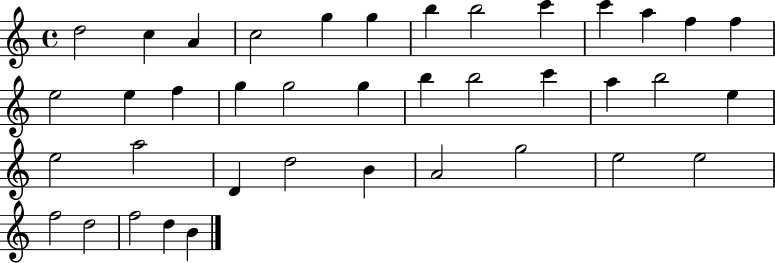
X:1
T:
M:C
L:1/8
K:C
d4 c2 A2 | c4 g2 g2 | b2 b4 c'2 | c'2 a2 f2 f2 |
e4 e2 f2 | g2 g4 g2 | b2 b4 c'2 | a2 b4 e2 |
e4 a4 | D2 d4 B2 | A4 g4 | e4 e4 |
f4 d4 | f4 d2 B2 |]